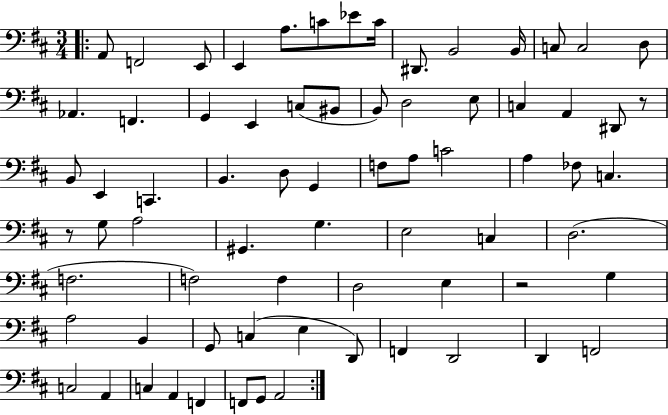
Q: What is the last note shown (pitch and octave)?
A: A2